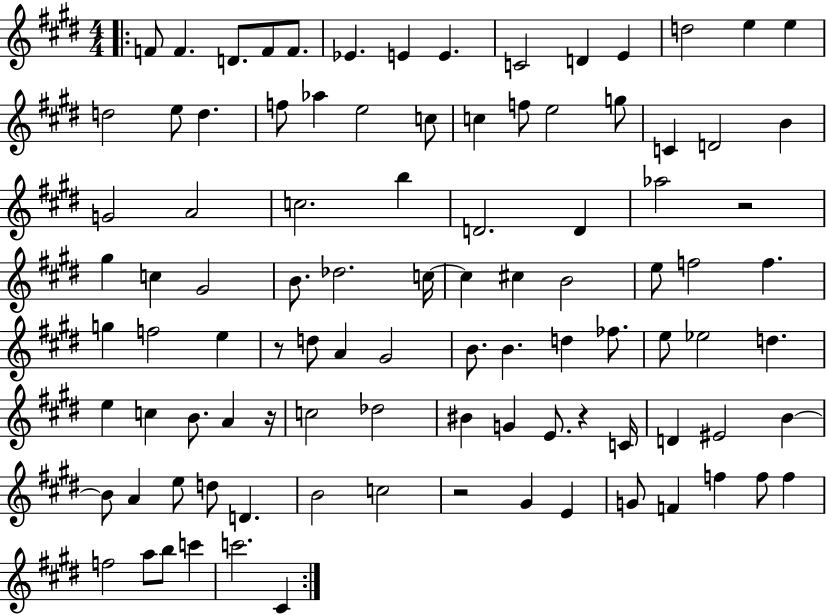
X:1
T:
M:4/4
L:1/8
K:E
|: =F =F3 =D3/2 =F =F3/2 | _E3 =E2 =E3 | =C4 =D2 E2 | =d4 e2 e2 |
=d4 e =d3 | =f _a2 e4 =c | =c2 =f e4 =g | =C2 =D4 B2 |
=G4 A4 | =c6 b2 | =D6 =D2 | _a4 z4 |
g2 =c2 G4 | B3/2 _d6 =c/2- | =c2 ^c2 B4 | e =f4 =f3 |
=g2 =f4 e2 | z =d A2 G4 | B3/2 B3 =d2 _f3/2 | e _e4 =d3 |
e2 =c2 B3/2 A2 z/2 | =c4 _d4 | ^B2 =G2 E3/2 z2 =C/2 | =D2 ^E4 B2- |
B A2 e =d =D3 | B4 =c4 | z4 G2 E2 | =G =F2 =f2 =f =f2 |
=f4 a b =c'2 | =c'6 ^C2 :|